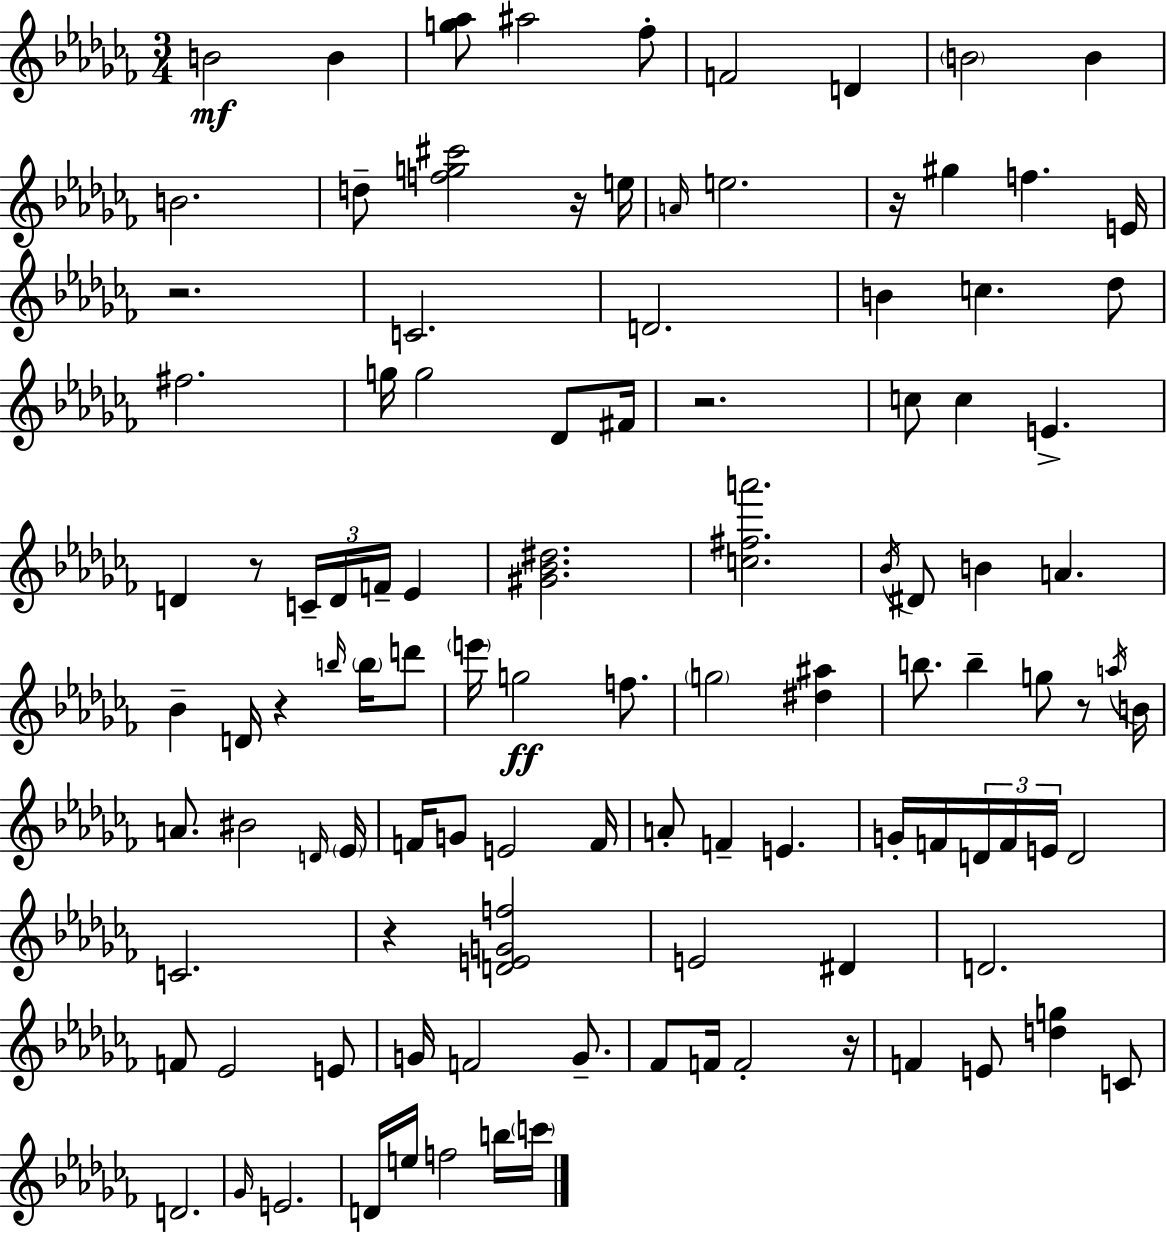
X:1
T:
M:3/4
L:1/8
K:Abm
!mf!=B4 =B2 | [=ga] ^a4 .f | =F4 =D2 | =B4 =B2 |
=B6 | !tenuto!=d [=f=g^c']4 z/2 =e/2 | {=A/2} =e6 | z/2 ^g2 =f3 =E/2 |
z6 | =C6 | =D6 | =B2 =c3 d |
^f6 | =g/2 =g4 D ^F/2 | z6 | =c =c2 !accent!=E3 |
=D2 z (3!tenuto!=C/2 =D/2 !tenuto!=F/2 E2 | [^GB^d]6 | [=c^f=a']6 | {/B/2} ^D =B2 =A3 |
!tenuto!B2 =D/2 z2 {=b/2} =b/2 =d' | =e'/2 !ff!=g4 =f3/2 | =g4 [^d^a]2 | =b3/2 !tenuto!=b2 =g z {/=a/2} =B/2 |
=A3/2 ^B4 {=D/2} E/2 | =F/2 =G =E4 =F/2 | .=A !tenuto!=F2 =E3 | .=G/2 =F/2 (3=D/2 =F/2 =E/2 =D4 |
=C6 | z2 [=D=E=G=f]4 | =E4 ^D2 | =D6 |
=F E4 =E | =G/2 =F4 !tenuto!=G3/2 | F =F/2 .=F4 z/2 | =F2 =E [=d=g]2 =C |
=D6 | {G/2} =E6 | =D/2 =e/2 =f4 =b/2 =c'/2 |]